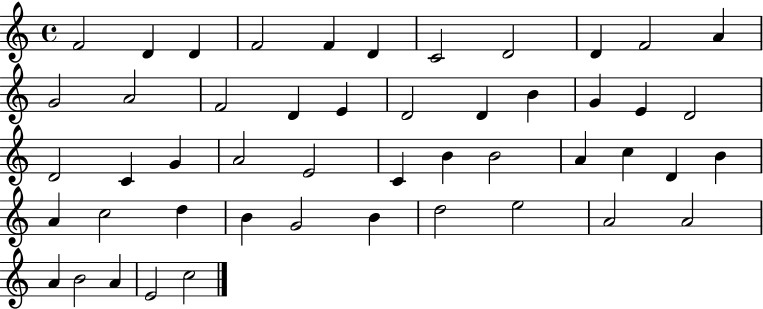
X:1
T:
M:C
L:1/8
K:C
F4 D2 D2 | F4 F2 D2 | C4 D4 | D2 F4 A2 |
G4 A4 | F4 D2 E2 | D4 D2 B2 | G2 E2 D4 |
D4 C2 G2 | A4 E4 | C2 B2 B4 | A2 c2 D2 B2 |
A2 c4 d2 | B2 G4 B2 | d4 e4 | A4 A4 |
A2 B4 A2 | E4 c4 |]